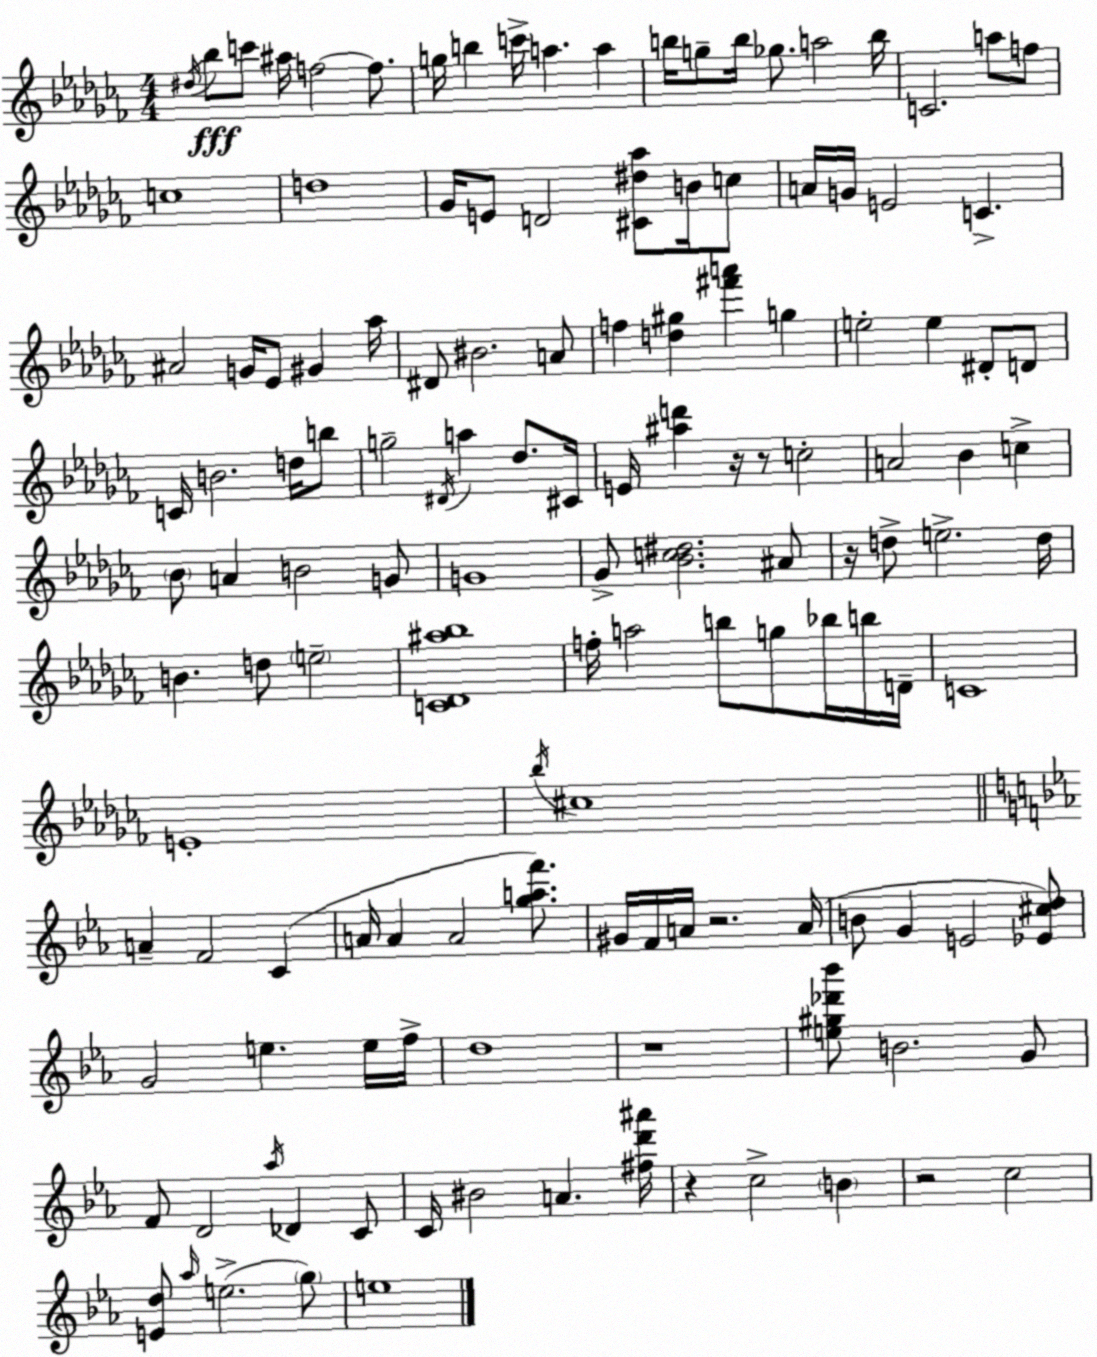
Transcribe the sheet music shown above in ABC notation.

X:1
T:
M:4/4
L:1/8
K:Abm
{/^d/2} !fff!b =c' ^a/2 =f4- =f3/2 | =g/2 =b2 !accent!=c'/2 =a3 =a2 | =b/2 !tenuto!=g =b/2 _g3/2 =a4 =b/2 | =C6 =a =f |
=c8 | =d8 | G/2 =E =D4 [^C^da] =B/2 =c | =A/2 =G/2 =E4 !accent!=C3 |
^A4 =G/2 E ^G2 _a/2 | ^D ^B6 =A | =f2 [=d^g]2 [^f'=a']2 =g2 | .=e4 =e2 .^D =D |
=C/2 =B6 =d/2 =b | !tenuto!=g4 {/^D/2} =a2 _d3/2 ^C/2 | =E/2 [^a=d']2 z/2 z .=c4 | =A4 B2 !accent!=c2 |
B =A2 =B4 =G | =G8 | !accent!G [B=c^d]6 ^A | z/2 !accent!=d !accent!=e6 =d/2 |
=B3 =d !tenuto!=e4 | [=CD^ab]8 | .=f/2 =a4 =b =g _b/2 =b/2 !tenuto!=D/2 | =C8 |
.=E8 | {/b/2} ^c8 ||
K:Cm
!tenuto!=A2 F4 (C2 | =A/2 =A2 =A4 [g=af']3/2) | ^G/2 F/2 =A/2 z6 (=A/2 | =B G2 =E4 [_E^cd]) |
G4 =e3 =e/2 !accent!f/2 | d8 | z8 | [=e^g_d'b'] =B6 =G |
F D4 {/a/2} _D2 C | C/2 ^B4 =A3 [^fd'^a']/2 | z2 !accent!c4 =B2 | z4 c4 |
[=Ed] {a/2} (!accent!=e6 g) | =e8 |]